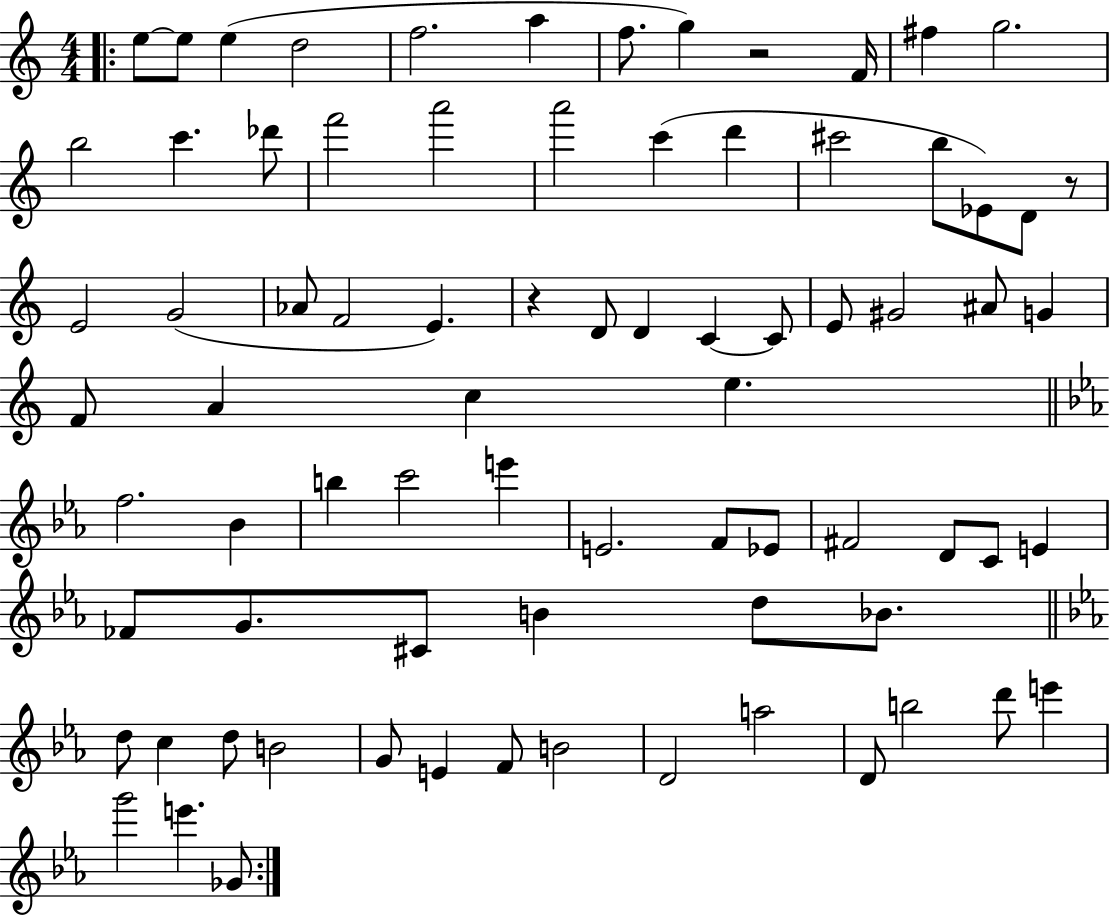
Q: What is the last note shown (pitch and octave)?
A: Gb4